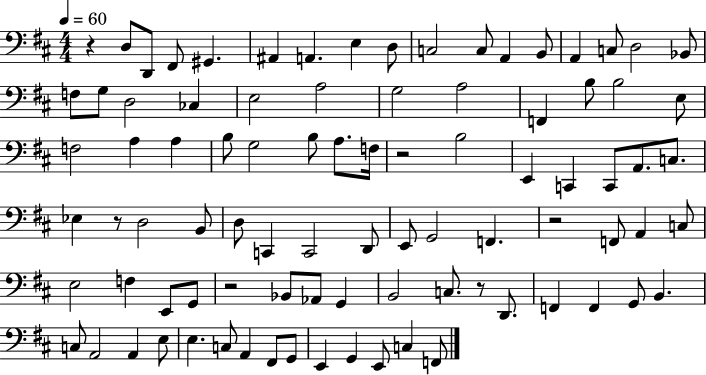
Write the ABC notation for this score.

X:1
T:
M:4/4
L:1/8
Q:1/4=60
K:D clef=bass
z2 D, D,, F,, ^G,,3 | ^A,,2 =A,,3 E,2 D, | =C,4 =C, A,,2 B,, | A,,2 =C, D,4 _B,, |
=F, G, D,4 _C,2 | E,4 A,4 | G,4 A,4 | =F,,2 B, B,4 E, |
=F,4 A,2 A,2 | B, G,4 B, A,3/2 =F,/2 | z4 B,4 | E,,2 =C,,2 =C,, A,,3/2 =C,3/2 |
_E,2 z D,4 B,, | D, =C,,2 =C,,4 D,, | E,, G,,4 =F,,3 | z4 =F,, A,,2 =C, |
E,4 =F,2 E,, G,, | z4 _B,, _A,, G,,2 | B,,4 =C,3/2 z D,,3/2 | =F,,2 =F,,2 G,, B,,3 |
=C, A,,4 A,,2 E, | E,3 =C, A,,2 F,, G,, | E,,2 G,,2 E,, =C,2 =F,, |]